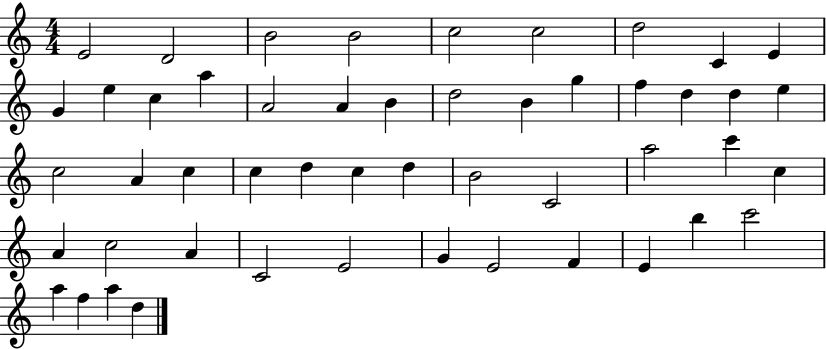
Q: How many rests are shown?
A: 0